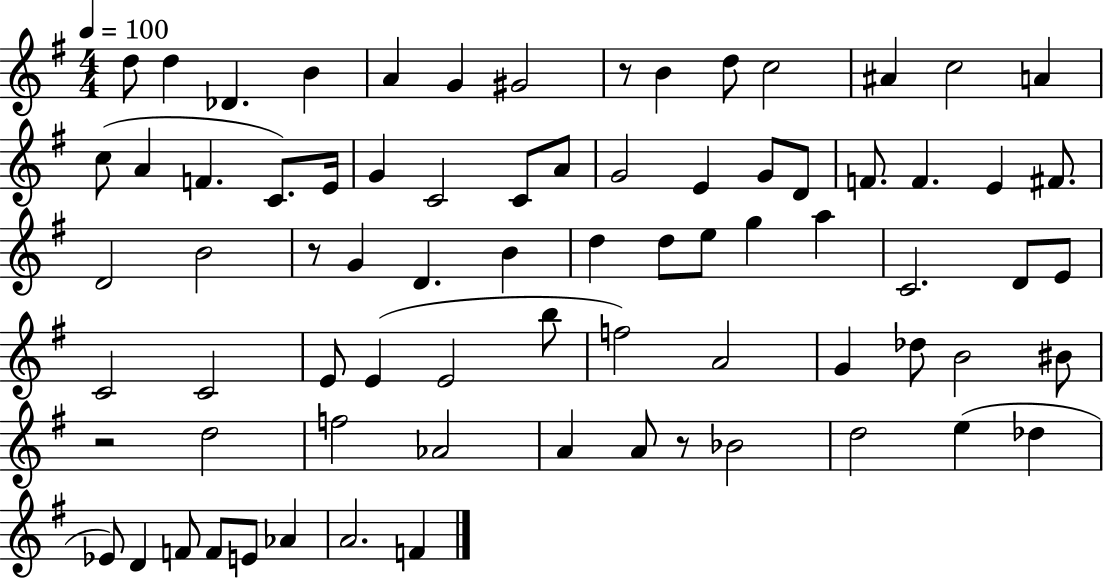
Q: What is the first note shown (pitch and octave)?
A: D5